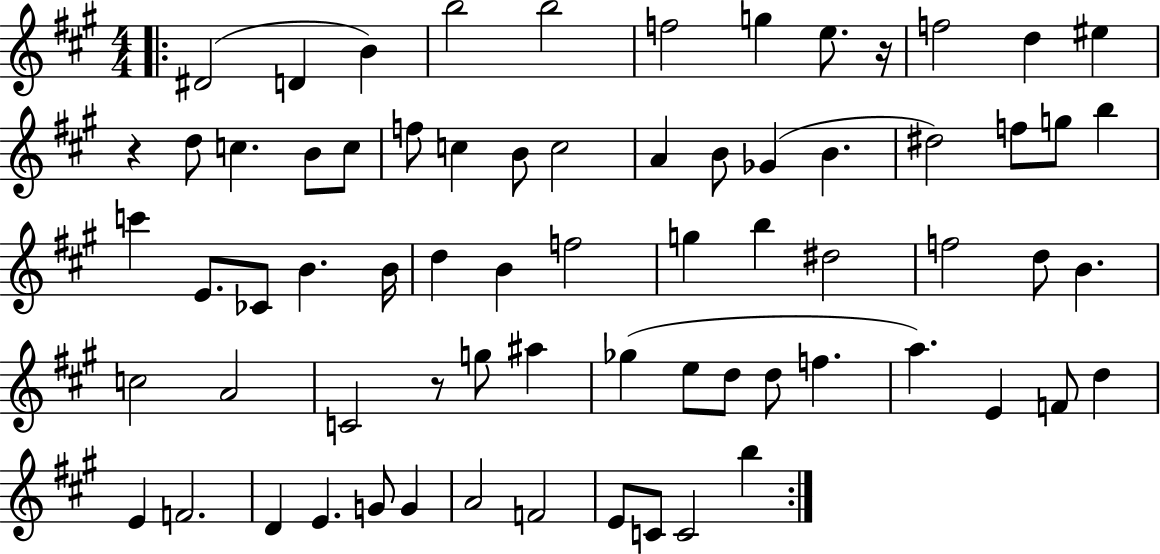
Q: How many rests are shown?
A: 3